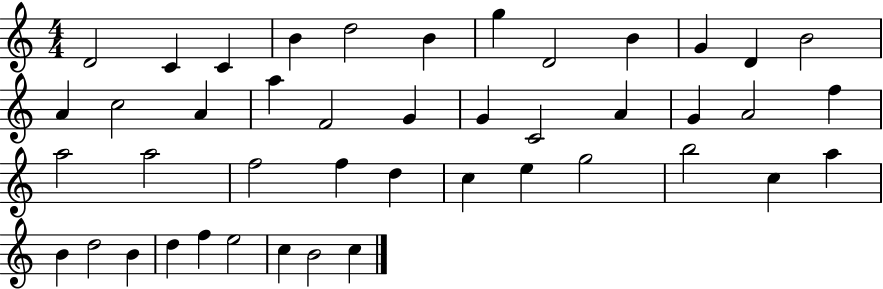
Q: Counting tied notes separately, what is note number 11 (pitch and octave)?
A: D4